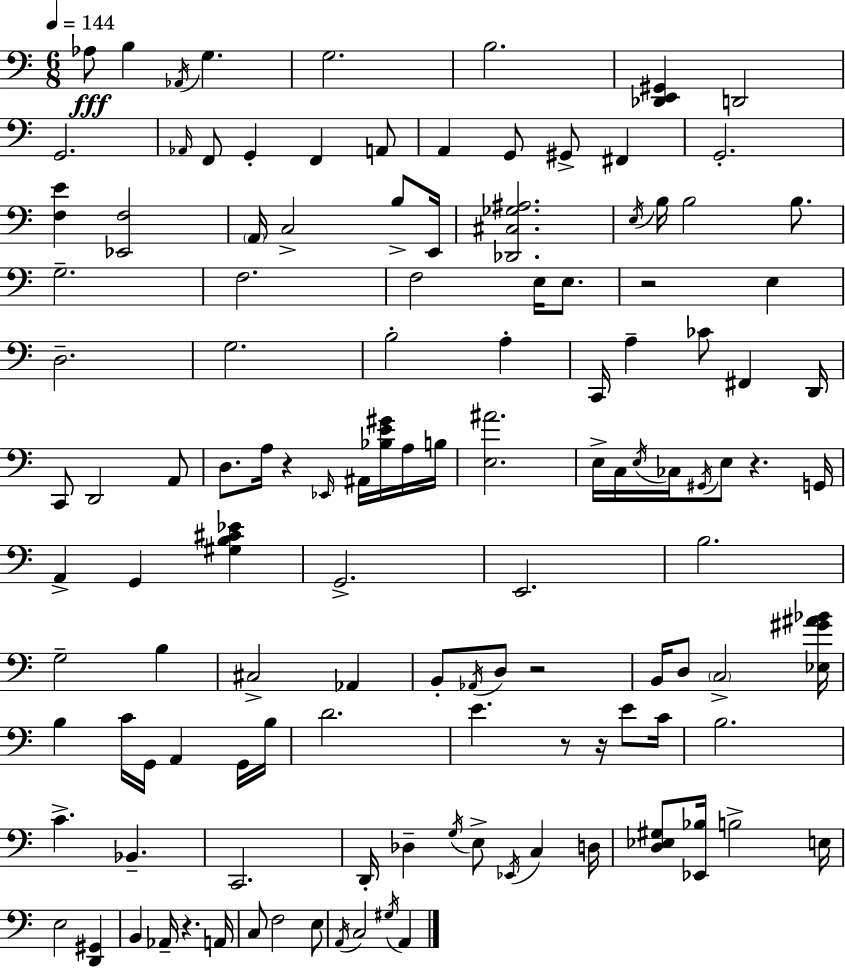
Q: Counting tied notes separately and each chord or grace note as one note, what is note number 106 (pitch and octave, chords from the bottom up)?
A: E3